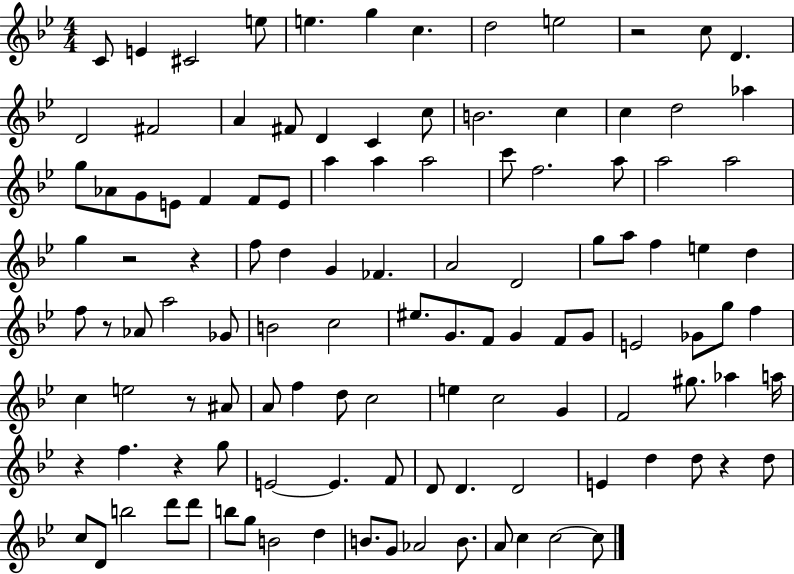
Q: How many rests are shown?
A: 8